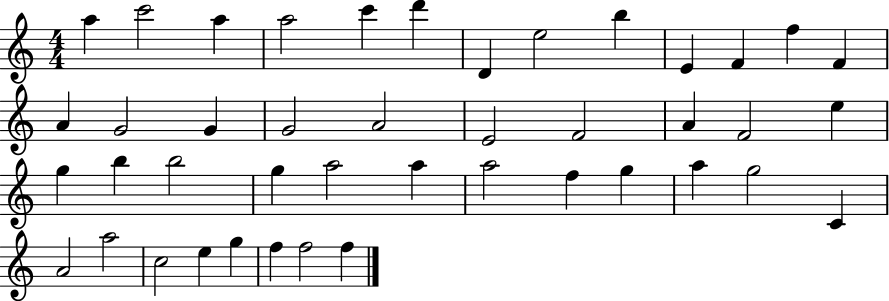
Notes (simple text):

A5/q C6/h A5/q A5/h C6/q D6/q D4/q E5/h B5/q E4/q F4/q F5/q F4/q A4/q G4/h G4/q G4/h A4/h E4/h F4/h A4/q F4/h E5/q G5/q B5/q B5/h G5/q A5/h A5/q A5/h F5/q G5/q A5/q G5/h C4/q A4/h A5/h C5/h E5/q G5/q F5/q F5/h F5/q